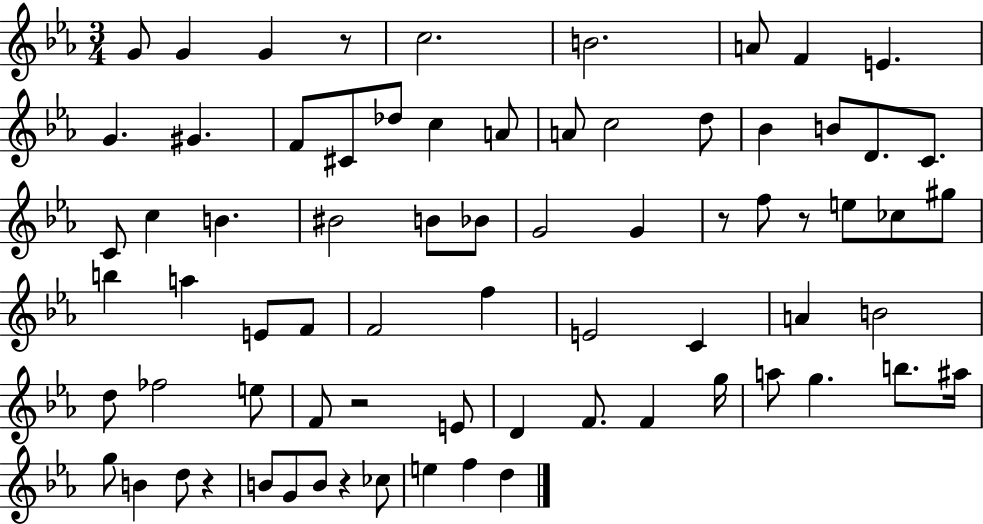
G4/e G4/q G4/q R/e C5/h. B4/h. A4/e F4/q E4/q. G4/q. G#4/q. F4/e C#4/e Db5/e C5/q A4/e A4/e C5/h D5/e Bb4/q B4/e D4/e. C4/e. C4/e C5/q B4/q. B#4/h B4/e Bb4/e G4/h G4/q R/e F5/e R/e E5/e Cb5/e G#5/e B5/q A5/q E4/e F4/e F4/h F5/q E4/h C4/q A4/q B4/h D5/e Fb5/h E5/e F4/e R/h E4/e D4/q F4/e. F4/q G5/s A5/e G5/q. B5/e. A#5/s G5/e B4/q D5/e R/q B4/e G4/e B4/e R/q Cb5/e E5/q F5/q D5/q